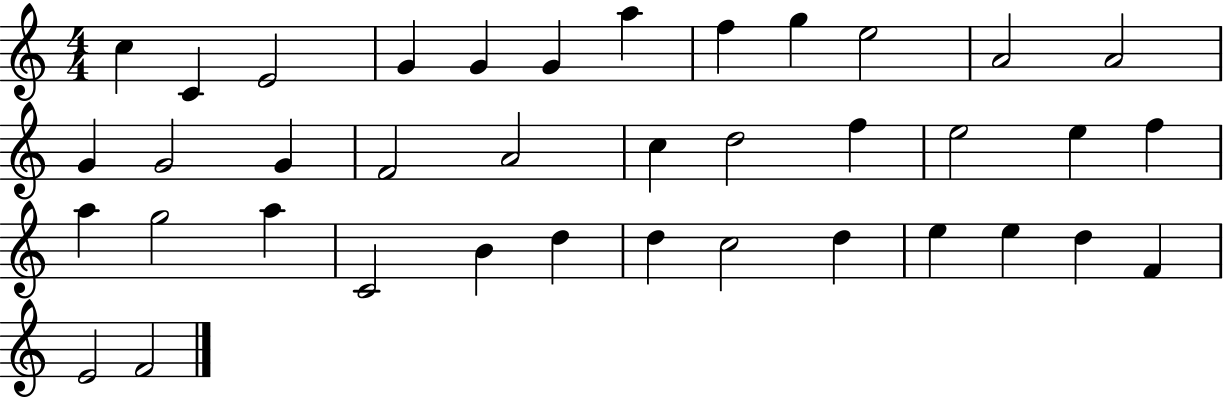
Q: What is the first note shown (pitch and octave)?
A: C5